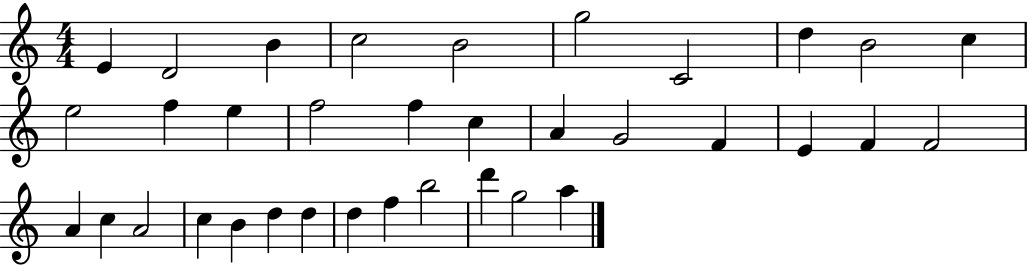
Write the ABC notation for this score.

X:1
T:
M:4/4
L:1/8
K:C
E2 D4 B2 | c4 B4 | g4 C4 | d2 B4 c2 |
e4 f2 e2 | f4 f2 c2 | A2 G4 F2 | E2 F2 F4 |
A2 c2 A4 | c2 B2 d2 d2 | d2 f2 b4 | d'2 g4 a2 |]